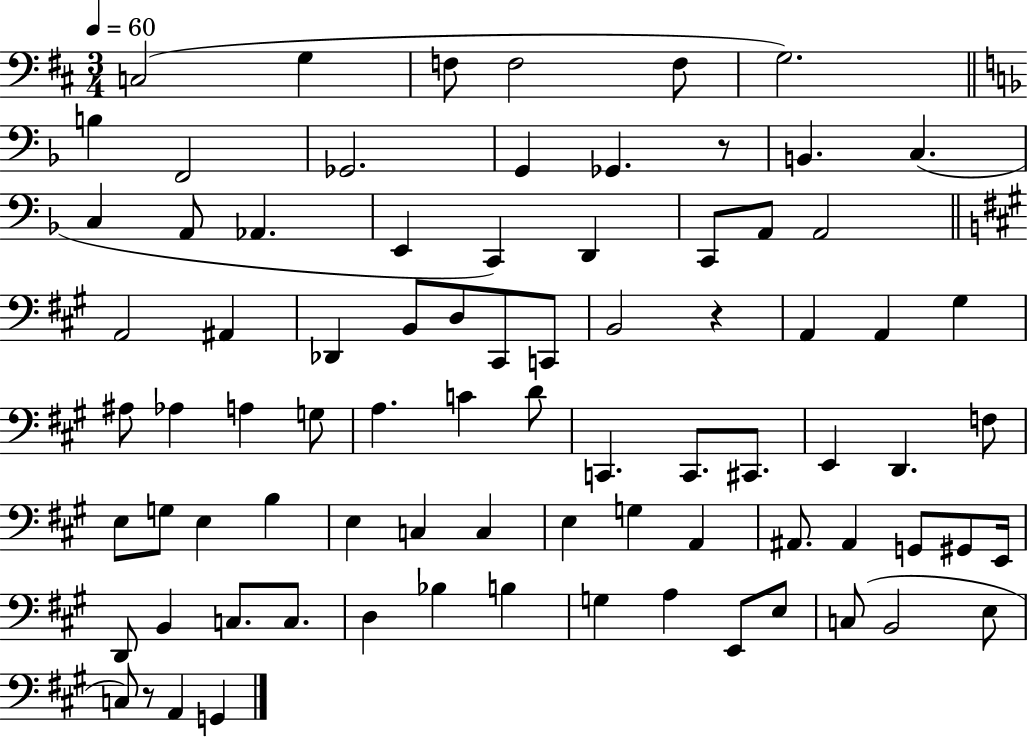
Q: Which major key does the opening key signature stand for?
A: D major